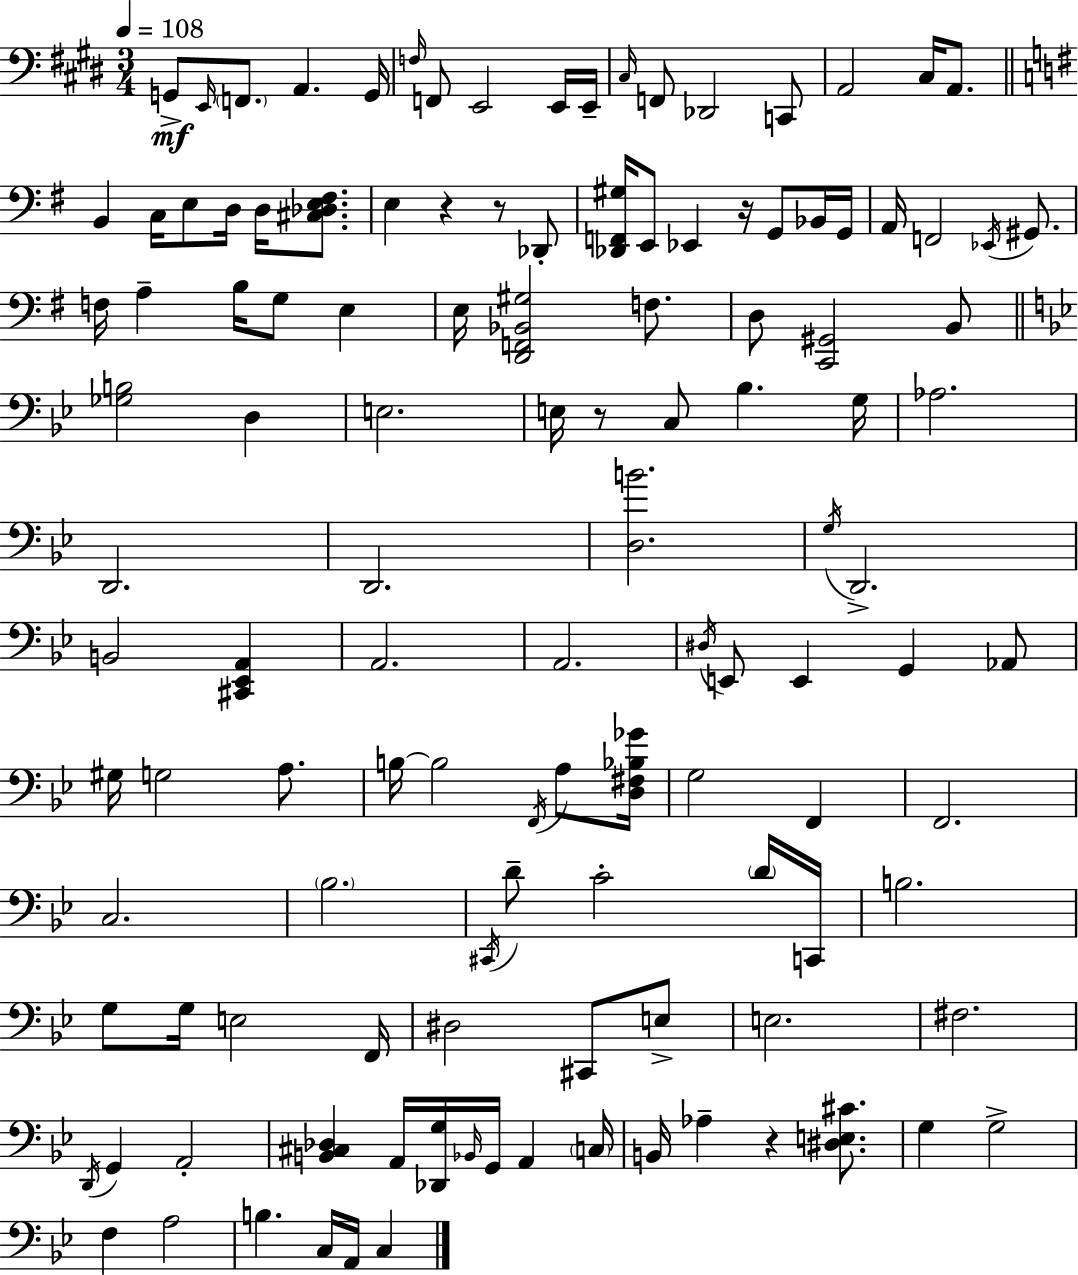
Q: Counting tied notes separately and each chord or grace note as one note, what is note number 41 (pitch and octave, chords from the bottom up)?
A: E3